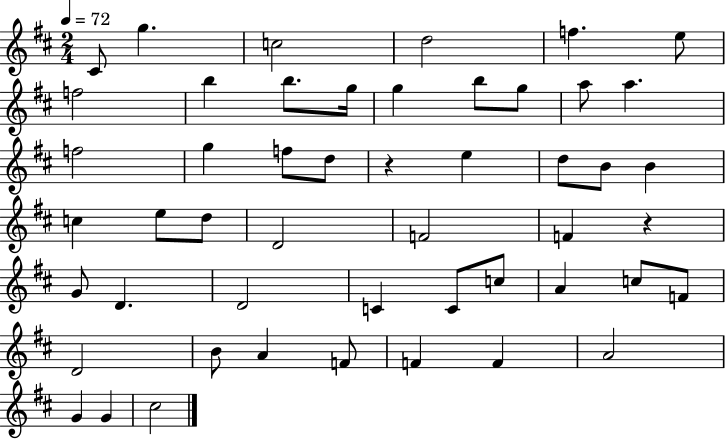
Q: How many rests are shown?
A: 2